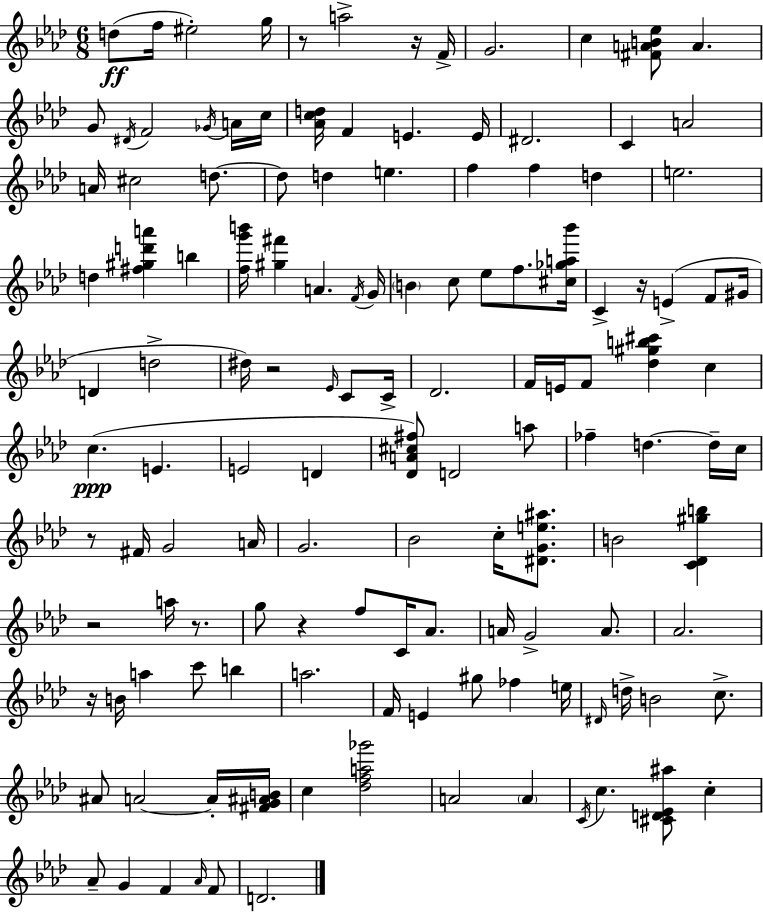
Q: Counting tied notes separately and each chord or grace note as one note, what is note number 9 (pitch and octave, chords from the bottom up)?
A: [F#4,A4,B4,Eb5]